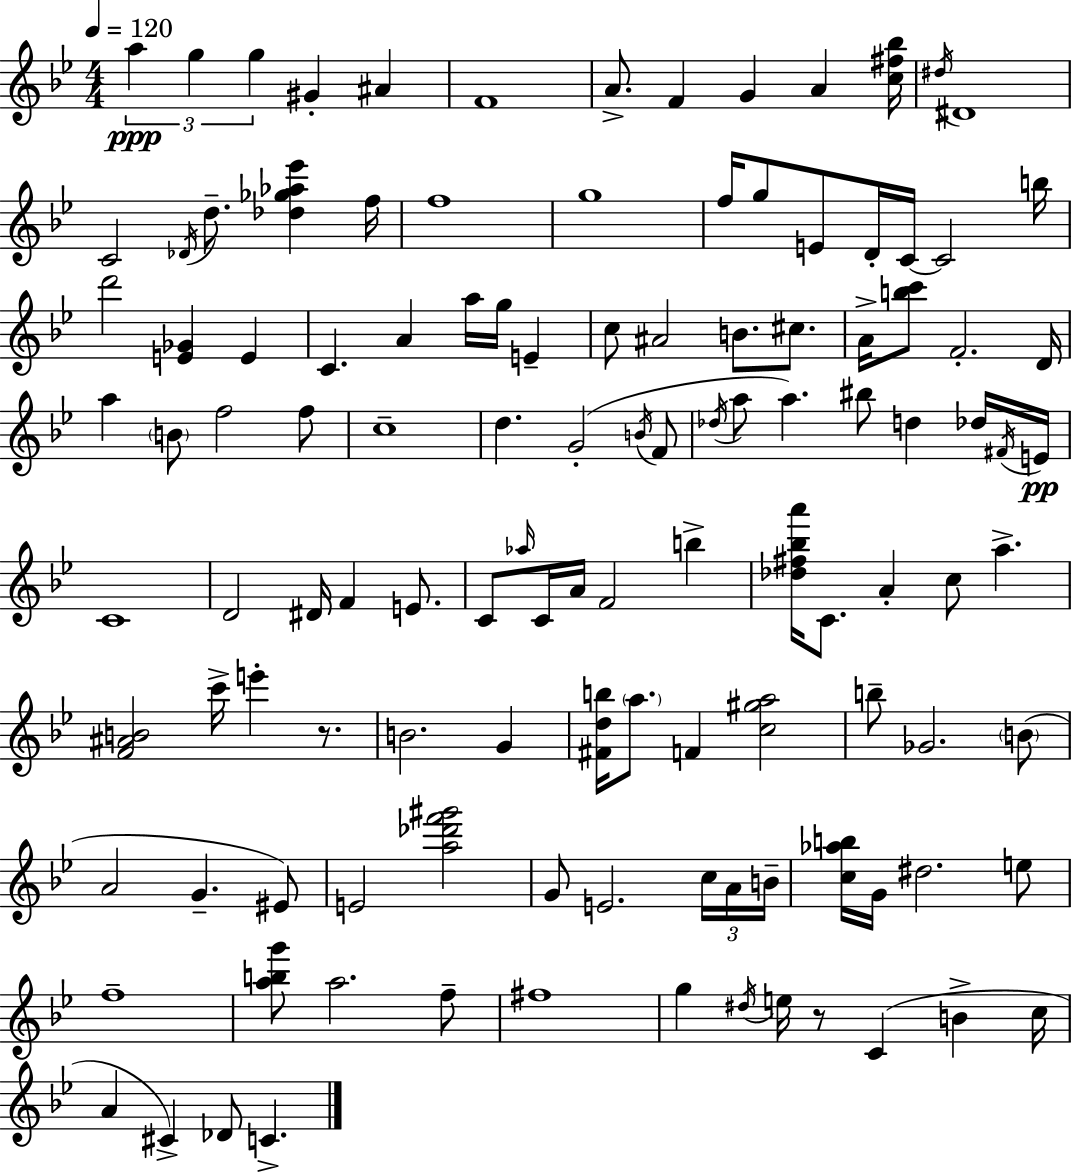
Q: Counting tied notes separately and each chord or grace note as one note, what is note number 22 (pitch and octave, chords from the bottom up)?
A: G5